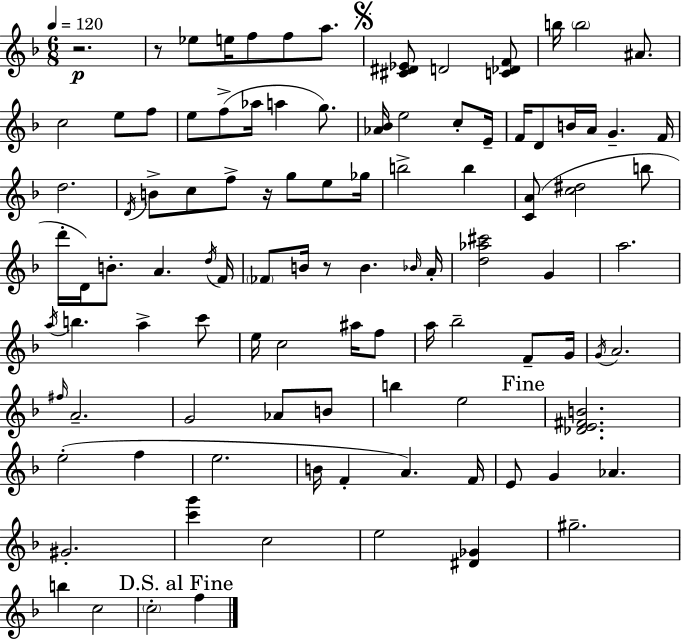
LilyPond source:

{
  \clef treble
  \numericTimeSignature
  \time 6/8
  \key d \minor
  \tempo 4 = 120
  r2.\p | r8 ees''8 e''16 f''8 f''8 a''8. | \mark \markup { \musicglyph "scripts.segno" } <cis' dis' ees'>8 d'2 <c' des' f'>8 | b''16 \parenthesize b''2 ais'8. | \break c''2 e''8 f''8 | e''8 f''8->( aes''16 a''4 g''8.) | <aes' bes'>16 e''2 c''8-. e'16-- | f'16 d'8 b'16 a'16 g'4.-- f'16 | \break d''2. | \acciaccatura { d'16 } b'8-> c''8 f''8-> r16 g''8 e''8 ges''16 | b''2-> b''4 | <c' a'>8( <c'' dis''>2 b''8 | \break d'''16-. d'16) b'8.-. a'4. \acciaccatura { d''16 } f'16 | \parenthesize fes'8 b'16 r8 b'4. \grace { bes'16 } a'16-. | <d'' aes'' cis'''>2 g'4 | a''2. | \break \acciaccatura { a''16 } b''4. a''4-> c'''8 | e''16 c''2 ais''16 f''8 | a''16 bes''2-- f'8-- g'16 | \acciaccatura { g'16 } a'2. | \break \grace { fis''16 } a'2.-- | g'2 aes'8 b'8 | b''4 e''2 | \once \override Score.RehearsalMark.break-visibility = #begin-of-line-invisible \once \override Score.RehearsalMark.self-alignment-X = #RIGHT \mark "Fine" <des' e' fis' b'>2. | \break e''2-.( f''4 | e''2. | b'16 f'4-. a'4.) f'16 | e'8 g'4 aes'4. | \break gis'2.-. | <c''' g'''>4 c''2 | e''2 <dis' ges'>4 | gis''2.-- | \break b''4 c''2 | \parenthesize c''2-. f''4 | \once \override Score.RehearsalMark.break-visibility = #begin-of-line-invisible \once \override Score.RehearsalMark.self-alignment-X = #RIGHT \mark "D.S. al Fine" \bar "|."
}